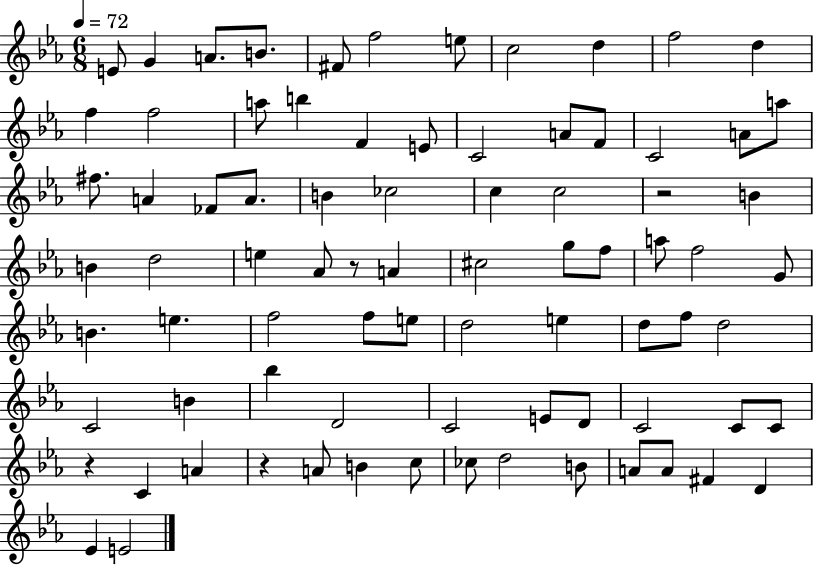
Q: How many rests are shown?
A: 4